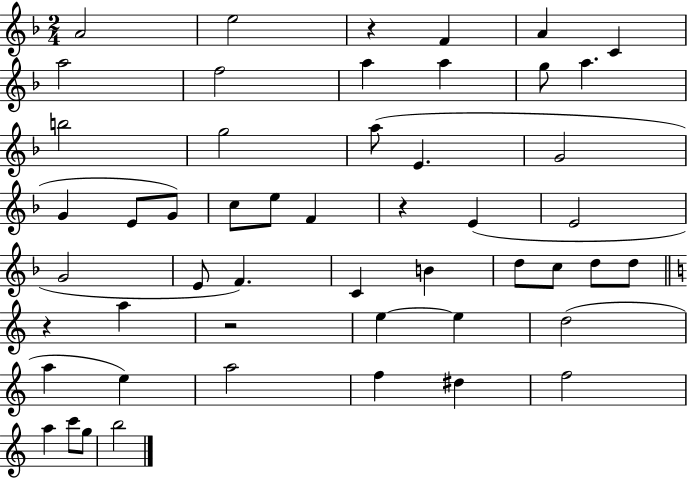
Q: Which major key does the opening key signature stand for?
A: F major